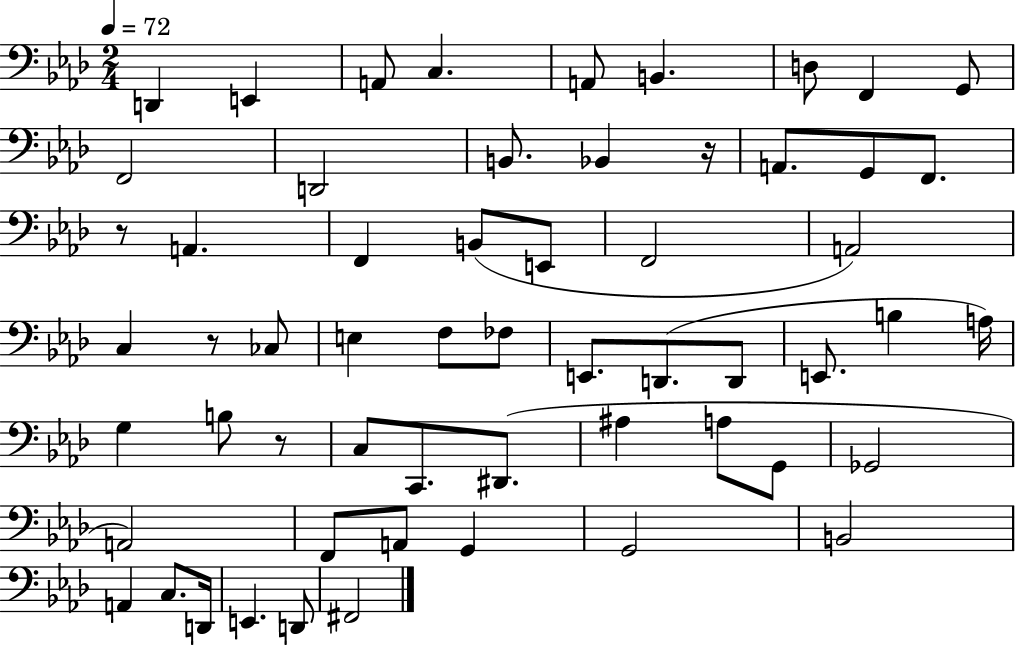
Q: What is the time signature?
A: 2/4